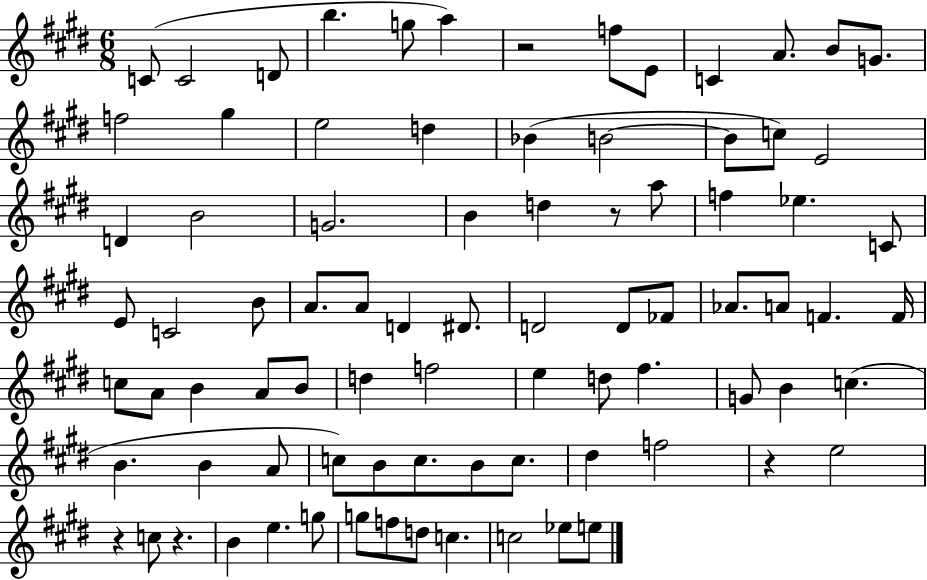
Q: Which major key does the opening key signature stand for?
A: E major